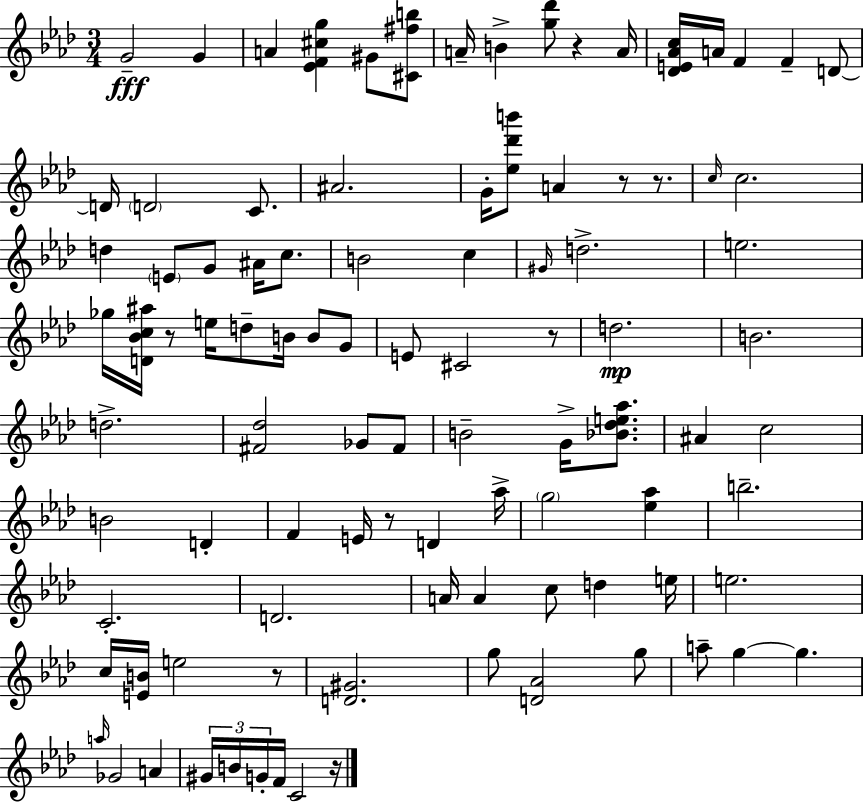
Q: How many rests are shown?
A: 8